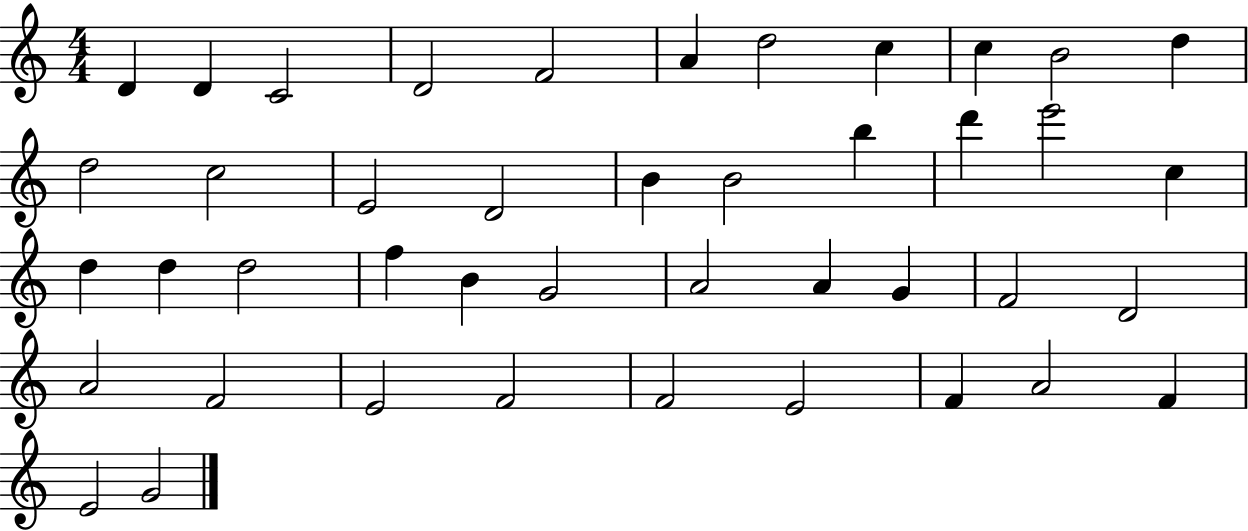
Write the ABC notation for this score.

X:1
T:
M:4/4
L:1/8
K:C
D2 D2 C4 | D4 F4 | A2 d4 c2 | c2 B4 d2 |
d4 c4 | E4 D4 | B2 B4 b2 | d'2 e'4 c2 |
d2 d2 d4 | f2 B2 G4 | A4 A2 G2 | F4 D4 |
A4 F4 | E4 F4 | F4 E4 | F2 A4 F2 |
E4 G4 |]